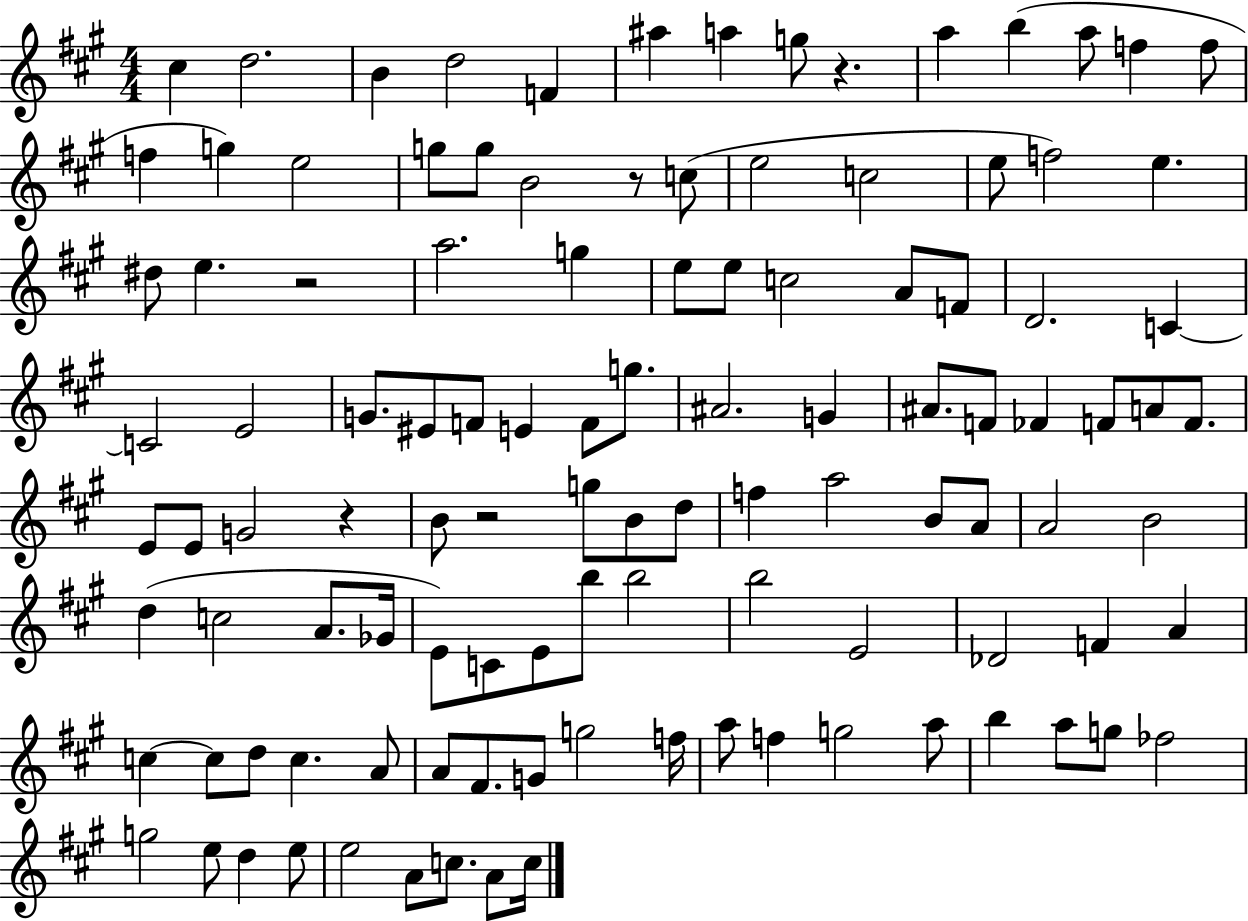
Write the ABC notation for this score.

X:1
T:
M:4/4
L:1/8
K:A
c2 d6 | B2 d4 =F2 | ^a2 =a2 =g z3 | a2 (b2 a =f2 =f |
=f2 =g2) e4 | =g =g B4 z (=c | e4 =c4 | e =f4) e3 |
^d e3 z4 | a6 =g2 | e e =c4 A =F | D6 =C2- |
=C4 E4 | =G3/2 ^E =F =E2 =F =g3/2 | ^A6 =G2 | ^A3/2 =F _F2 =F =A =F3/2 |
E E =G4 z2 | B z4 =g B d | =f2 a4 B A | A4 B4 |
(d2 =c4 A3/2 _G/2 | E) =C E b b4 | b4 E4 | _D4 =F2 A2 |
=c2- =c d =c3 A | A F3/2 =G =g4 =f/2 | a =f2 =g4 a | b2 a =g _f4 |
=g4 e d2 e | e4 A =c3/2 A =c/2 |]